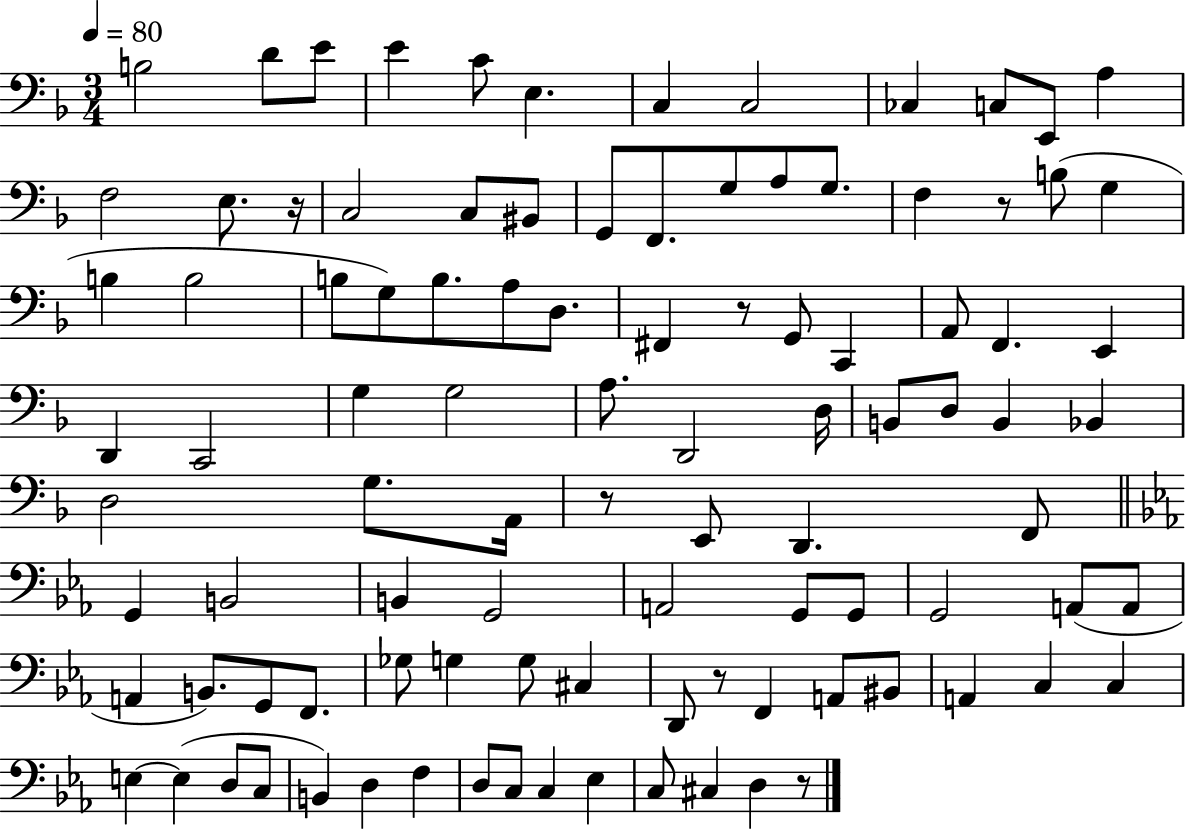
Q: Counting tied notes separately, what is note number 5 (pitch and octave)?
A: C4